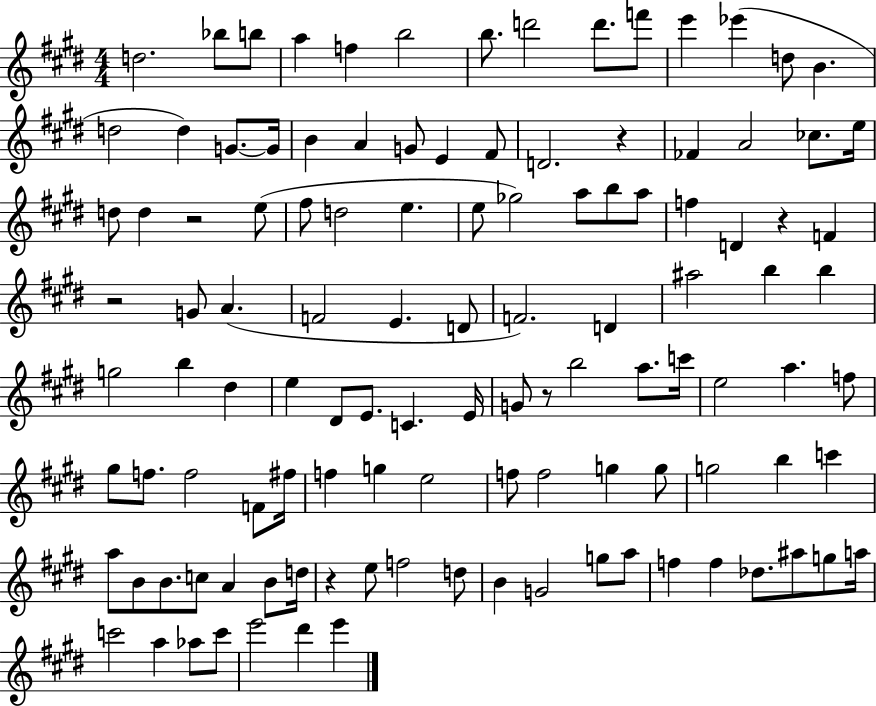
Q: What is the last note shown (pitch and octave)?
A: E6